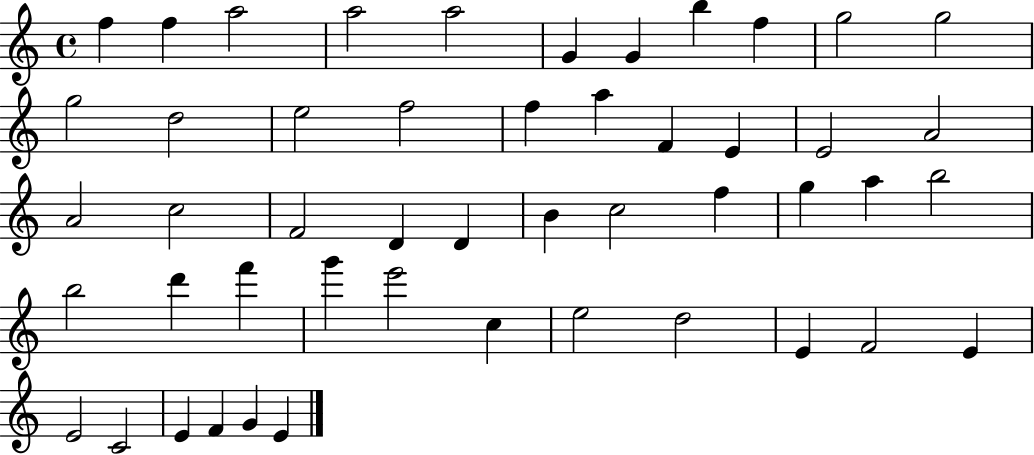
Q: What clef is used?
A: treble